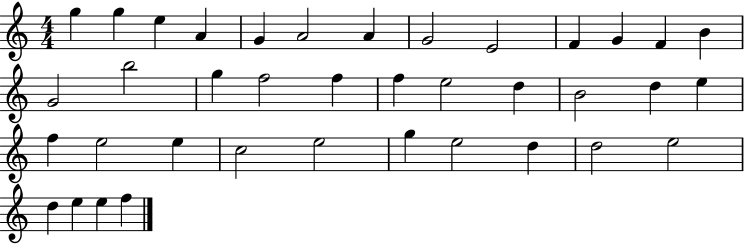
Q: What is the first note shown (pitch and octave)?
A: G5